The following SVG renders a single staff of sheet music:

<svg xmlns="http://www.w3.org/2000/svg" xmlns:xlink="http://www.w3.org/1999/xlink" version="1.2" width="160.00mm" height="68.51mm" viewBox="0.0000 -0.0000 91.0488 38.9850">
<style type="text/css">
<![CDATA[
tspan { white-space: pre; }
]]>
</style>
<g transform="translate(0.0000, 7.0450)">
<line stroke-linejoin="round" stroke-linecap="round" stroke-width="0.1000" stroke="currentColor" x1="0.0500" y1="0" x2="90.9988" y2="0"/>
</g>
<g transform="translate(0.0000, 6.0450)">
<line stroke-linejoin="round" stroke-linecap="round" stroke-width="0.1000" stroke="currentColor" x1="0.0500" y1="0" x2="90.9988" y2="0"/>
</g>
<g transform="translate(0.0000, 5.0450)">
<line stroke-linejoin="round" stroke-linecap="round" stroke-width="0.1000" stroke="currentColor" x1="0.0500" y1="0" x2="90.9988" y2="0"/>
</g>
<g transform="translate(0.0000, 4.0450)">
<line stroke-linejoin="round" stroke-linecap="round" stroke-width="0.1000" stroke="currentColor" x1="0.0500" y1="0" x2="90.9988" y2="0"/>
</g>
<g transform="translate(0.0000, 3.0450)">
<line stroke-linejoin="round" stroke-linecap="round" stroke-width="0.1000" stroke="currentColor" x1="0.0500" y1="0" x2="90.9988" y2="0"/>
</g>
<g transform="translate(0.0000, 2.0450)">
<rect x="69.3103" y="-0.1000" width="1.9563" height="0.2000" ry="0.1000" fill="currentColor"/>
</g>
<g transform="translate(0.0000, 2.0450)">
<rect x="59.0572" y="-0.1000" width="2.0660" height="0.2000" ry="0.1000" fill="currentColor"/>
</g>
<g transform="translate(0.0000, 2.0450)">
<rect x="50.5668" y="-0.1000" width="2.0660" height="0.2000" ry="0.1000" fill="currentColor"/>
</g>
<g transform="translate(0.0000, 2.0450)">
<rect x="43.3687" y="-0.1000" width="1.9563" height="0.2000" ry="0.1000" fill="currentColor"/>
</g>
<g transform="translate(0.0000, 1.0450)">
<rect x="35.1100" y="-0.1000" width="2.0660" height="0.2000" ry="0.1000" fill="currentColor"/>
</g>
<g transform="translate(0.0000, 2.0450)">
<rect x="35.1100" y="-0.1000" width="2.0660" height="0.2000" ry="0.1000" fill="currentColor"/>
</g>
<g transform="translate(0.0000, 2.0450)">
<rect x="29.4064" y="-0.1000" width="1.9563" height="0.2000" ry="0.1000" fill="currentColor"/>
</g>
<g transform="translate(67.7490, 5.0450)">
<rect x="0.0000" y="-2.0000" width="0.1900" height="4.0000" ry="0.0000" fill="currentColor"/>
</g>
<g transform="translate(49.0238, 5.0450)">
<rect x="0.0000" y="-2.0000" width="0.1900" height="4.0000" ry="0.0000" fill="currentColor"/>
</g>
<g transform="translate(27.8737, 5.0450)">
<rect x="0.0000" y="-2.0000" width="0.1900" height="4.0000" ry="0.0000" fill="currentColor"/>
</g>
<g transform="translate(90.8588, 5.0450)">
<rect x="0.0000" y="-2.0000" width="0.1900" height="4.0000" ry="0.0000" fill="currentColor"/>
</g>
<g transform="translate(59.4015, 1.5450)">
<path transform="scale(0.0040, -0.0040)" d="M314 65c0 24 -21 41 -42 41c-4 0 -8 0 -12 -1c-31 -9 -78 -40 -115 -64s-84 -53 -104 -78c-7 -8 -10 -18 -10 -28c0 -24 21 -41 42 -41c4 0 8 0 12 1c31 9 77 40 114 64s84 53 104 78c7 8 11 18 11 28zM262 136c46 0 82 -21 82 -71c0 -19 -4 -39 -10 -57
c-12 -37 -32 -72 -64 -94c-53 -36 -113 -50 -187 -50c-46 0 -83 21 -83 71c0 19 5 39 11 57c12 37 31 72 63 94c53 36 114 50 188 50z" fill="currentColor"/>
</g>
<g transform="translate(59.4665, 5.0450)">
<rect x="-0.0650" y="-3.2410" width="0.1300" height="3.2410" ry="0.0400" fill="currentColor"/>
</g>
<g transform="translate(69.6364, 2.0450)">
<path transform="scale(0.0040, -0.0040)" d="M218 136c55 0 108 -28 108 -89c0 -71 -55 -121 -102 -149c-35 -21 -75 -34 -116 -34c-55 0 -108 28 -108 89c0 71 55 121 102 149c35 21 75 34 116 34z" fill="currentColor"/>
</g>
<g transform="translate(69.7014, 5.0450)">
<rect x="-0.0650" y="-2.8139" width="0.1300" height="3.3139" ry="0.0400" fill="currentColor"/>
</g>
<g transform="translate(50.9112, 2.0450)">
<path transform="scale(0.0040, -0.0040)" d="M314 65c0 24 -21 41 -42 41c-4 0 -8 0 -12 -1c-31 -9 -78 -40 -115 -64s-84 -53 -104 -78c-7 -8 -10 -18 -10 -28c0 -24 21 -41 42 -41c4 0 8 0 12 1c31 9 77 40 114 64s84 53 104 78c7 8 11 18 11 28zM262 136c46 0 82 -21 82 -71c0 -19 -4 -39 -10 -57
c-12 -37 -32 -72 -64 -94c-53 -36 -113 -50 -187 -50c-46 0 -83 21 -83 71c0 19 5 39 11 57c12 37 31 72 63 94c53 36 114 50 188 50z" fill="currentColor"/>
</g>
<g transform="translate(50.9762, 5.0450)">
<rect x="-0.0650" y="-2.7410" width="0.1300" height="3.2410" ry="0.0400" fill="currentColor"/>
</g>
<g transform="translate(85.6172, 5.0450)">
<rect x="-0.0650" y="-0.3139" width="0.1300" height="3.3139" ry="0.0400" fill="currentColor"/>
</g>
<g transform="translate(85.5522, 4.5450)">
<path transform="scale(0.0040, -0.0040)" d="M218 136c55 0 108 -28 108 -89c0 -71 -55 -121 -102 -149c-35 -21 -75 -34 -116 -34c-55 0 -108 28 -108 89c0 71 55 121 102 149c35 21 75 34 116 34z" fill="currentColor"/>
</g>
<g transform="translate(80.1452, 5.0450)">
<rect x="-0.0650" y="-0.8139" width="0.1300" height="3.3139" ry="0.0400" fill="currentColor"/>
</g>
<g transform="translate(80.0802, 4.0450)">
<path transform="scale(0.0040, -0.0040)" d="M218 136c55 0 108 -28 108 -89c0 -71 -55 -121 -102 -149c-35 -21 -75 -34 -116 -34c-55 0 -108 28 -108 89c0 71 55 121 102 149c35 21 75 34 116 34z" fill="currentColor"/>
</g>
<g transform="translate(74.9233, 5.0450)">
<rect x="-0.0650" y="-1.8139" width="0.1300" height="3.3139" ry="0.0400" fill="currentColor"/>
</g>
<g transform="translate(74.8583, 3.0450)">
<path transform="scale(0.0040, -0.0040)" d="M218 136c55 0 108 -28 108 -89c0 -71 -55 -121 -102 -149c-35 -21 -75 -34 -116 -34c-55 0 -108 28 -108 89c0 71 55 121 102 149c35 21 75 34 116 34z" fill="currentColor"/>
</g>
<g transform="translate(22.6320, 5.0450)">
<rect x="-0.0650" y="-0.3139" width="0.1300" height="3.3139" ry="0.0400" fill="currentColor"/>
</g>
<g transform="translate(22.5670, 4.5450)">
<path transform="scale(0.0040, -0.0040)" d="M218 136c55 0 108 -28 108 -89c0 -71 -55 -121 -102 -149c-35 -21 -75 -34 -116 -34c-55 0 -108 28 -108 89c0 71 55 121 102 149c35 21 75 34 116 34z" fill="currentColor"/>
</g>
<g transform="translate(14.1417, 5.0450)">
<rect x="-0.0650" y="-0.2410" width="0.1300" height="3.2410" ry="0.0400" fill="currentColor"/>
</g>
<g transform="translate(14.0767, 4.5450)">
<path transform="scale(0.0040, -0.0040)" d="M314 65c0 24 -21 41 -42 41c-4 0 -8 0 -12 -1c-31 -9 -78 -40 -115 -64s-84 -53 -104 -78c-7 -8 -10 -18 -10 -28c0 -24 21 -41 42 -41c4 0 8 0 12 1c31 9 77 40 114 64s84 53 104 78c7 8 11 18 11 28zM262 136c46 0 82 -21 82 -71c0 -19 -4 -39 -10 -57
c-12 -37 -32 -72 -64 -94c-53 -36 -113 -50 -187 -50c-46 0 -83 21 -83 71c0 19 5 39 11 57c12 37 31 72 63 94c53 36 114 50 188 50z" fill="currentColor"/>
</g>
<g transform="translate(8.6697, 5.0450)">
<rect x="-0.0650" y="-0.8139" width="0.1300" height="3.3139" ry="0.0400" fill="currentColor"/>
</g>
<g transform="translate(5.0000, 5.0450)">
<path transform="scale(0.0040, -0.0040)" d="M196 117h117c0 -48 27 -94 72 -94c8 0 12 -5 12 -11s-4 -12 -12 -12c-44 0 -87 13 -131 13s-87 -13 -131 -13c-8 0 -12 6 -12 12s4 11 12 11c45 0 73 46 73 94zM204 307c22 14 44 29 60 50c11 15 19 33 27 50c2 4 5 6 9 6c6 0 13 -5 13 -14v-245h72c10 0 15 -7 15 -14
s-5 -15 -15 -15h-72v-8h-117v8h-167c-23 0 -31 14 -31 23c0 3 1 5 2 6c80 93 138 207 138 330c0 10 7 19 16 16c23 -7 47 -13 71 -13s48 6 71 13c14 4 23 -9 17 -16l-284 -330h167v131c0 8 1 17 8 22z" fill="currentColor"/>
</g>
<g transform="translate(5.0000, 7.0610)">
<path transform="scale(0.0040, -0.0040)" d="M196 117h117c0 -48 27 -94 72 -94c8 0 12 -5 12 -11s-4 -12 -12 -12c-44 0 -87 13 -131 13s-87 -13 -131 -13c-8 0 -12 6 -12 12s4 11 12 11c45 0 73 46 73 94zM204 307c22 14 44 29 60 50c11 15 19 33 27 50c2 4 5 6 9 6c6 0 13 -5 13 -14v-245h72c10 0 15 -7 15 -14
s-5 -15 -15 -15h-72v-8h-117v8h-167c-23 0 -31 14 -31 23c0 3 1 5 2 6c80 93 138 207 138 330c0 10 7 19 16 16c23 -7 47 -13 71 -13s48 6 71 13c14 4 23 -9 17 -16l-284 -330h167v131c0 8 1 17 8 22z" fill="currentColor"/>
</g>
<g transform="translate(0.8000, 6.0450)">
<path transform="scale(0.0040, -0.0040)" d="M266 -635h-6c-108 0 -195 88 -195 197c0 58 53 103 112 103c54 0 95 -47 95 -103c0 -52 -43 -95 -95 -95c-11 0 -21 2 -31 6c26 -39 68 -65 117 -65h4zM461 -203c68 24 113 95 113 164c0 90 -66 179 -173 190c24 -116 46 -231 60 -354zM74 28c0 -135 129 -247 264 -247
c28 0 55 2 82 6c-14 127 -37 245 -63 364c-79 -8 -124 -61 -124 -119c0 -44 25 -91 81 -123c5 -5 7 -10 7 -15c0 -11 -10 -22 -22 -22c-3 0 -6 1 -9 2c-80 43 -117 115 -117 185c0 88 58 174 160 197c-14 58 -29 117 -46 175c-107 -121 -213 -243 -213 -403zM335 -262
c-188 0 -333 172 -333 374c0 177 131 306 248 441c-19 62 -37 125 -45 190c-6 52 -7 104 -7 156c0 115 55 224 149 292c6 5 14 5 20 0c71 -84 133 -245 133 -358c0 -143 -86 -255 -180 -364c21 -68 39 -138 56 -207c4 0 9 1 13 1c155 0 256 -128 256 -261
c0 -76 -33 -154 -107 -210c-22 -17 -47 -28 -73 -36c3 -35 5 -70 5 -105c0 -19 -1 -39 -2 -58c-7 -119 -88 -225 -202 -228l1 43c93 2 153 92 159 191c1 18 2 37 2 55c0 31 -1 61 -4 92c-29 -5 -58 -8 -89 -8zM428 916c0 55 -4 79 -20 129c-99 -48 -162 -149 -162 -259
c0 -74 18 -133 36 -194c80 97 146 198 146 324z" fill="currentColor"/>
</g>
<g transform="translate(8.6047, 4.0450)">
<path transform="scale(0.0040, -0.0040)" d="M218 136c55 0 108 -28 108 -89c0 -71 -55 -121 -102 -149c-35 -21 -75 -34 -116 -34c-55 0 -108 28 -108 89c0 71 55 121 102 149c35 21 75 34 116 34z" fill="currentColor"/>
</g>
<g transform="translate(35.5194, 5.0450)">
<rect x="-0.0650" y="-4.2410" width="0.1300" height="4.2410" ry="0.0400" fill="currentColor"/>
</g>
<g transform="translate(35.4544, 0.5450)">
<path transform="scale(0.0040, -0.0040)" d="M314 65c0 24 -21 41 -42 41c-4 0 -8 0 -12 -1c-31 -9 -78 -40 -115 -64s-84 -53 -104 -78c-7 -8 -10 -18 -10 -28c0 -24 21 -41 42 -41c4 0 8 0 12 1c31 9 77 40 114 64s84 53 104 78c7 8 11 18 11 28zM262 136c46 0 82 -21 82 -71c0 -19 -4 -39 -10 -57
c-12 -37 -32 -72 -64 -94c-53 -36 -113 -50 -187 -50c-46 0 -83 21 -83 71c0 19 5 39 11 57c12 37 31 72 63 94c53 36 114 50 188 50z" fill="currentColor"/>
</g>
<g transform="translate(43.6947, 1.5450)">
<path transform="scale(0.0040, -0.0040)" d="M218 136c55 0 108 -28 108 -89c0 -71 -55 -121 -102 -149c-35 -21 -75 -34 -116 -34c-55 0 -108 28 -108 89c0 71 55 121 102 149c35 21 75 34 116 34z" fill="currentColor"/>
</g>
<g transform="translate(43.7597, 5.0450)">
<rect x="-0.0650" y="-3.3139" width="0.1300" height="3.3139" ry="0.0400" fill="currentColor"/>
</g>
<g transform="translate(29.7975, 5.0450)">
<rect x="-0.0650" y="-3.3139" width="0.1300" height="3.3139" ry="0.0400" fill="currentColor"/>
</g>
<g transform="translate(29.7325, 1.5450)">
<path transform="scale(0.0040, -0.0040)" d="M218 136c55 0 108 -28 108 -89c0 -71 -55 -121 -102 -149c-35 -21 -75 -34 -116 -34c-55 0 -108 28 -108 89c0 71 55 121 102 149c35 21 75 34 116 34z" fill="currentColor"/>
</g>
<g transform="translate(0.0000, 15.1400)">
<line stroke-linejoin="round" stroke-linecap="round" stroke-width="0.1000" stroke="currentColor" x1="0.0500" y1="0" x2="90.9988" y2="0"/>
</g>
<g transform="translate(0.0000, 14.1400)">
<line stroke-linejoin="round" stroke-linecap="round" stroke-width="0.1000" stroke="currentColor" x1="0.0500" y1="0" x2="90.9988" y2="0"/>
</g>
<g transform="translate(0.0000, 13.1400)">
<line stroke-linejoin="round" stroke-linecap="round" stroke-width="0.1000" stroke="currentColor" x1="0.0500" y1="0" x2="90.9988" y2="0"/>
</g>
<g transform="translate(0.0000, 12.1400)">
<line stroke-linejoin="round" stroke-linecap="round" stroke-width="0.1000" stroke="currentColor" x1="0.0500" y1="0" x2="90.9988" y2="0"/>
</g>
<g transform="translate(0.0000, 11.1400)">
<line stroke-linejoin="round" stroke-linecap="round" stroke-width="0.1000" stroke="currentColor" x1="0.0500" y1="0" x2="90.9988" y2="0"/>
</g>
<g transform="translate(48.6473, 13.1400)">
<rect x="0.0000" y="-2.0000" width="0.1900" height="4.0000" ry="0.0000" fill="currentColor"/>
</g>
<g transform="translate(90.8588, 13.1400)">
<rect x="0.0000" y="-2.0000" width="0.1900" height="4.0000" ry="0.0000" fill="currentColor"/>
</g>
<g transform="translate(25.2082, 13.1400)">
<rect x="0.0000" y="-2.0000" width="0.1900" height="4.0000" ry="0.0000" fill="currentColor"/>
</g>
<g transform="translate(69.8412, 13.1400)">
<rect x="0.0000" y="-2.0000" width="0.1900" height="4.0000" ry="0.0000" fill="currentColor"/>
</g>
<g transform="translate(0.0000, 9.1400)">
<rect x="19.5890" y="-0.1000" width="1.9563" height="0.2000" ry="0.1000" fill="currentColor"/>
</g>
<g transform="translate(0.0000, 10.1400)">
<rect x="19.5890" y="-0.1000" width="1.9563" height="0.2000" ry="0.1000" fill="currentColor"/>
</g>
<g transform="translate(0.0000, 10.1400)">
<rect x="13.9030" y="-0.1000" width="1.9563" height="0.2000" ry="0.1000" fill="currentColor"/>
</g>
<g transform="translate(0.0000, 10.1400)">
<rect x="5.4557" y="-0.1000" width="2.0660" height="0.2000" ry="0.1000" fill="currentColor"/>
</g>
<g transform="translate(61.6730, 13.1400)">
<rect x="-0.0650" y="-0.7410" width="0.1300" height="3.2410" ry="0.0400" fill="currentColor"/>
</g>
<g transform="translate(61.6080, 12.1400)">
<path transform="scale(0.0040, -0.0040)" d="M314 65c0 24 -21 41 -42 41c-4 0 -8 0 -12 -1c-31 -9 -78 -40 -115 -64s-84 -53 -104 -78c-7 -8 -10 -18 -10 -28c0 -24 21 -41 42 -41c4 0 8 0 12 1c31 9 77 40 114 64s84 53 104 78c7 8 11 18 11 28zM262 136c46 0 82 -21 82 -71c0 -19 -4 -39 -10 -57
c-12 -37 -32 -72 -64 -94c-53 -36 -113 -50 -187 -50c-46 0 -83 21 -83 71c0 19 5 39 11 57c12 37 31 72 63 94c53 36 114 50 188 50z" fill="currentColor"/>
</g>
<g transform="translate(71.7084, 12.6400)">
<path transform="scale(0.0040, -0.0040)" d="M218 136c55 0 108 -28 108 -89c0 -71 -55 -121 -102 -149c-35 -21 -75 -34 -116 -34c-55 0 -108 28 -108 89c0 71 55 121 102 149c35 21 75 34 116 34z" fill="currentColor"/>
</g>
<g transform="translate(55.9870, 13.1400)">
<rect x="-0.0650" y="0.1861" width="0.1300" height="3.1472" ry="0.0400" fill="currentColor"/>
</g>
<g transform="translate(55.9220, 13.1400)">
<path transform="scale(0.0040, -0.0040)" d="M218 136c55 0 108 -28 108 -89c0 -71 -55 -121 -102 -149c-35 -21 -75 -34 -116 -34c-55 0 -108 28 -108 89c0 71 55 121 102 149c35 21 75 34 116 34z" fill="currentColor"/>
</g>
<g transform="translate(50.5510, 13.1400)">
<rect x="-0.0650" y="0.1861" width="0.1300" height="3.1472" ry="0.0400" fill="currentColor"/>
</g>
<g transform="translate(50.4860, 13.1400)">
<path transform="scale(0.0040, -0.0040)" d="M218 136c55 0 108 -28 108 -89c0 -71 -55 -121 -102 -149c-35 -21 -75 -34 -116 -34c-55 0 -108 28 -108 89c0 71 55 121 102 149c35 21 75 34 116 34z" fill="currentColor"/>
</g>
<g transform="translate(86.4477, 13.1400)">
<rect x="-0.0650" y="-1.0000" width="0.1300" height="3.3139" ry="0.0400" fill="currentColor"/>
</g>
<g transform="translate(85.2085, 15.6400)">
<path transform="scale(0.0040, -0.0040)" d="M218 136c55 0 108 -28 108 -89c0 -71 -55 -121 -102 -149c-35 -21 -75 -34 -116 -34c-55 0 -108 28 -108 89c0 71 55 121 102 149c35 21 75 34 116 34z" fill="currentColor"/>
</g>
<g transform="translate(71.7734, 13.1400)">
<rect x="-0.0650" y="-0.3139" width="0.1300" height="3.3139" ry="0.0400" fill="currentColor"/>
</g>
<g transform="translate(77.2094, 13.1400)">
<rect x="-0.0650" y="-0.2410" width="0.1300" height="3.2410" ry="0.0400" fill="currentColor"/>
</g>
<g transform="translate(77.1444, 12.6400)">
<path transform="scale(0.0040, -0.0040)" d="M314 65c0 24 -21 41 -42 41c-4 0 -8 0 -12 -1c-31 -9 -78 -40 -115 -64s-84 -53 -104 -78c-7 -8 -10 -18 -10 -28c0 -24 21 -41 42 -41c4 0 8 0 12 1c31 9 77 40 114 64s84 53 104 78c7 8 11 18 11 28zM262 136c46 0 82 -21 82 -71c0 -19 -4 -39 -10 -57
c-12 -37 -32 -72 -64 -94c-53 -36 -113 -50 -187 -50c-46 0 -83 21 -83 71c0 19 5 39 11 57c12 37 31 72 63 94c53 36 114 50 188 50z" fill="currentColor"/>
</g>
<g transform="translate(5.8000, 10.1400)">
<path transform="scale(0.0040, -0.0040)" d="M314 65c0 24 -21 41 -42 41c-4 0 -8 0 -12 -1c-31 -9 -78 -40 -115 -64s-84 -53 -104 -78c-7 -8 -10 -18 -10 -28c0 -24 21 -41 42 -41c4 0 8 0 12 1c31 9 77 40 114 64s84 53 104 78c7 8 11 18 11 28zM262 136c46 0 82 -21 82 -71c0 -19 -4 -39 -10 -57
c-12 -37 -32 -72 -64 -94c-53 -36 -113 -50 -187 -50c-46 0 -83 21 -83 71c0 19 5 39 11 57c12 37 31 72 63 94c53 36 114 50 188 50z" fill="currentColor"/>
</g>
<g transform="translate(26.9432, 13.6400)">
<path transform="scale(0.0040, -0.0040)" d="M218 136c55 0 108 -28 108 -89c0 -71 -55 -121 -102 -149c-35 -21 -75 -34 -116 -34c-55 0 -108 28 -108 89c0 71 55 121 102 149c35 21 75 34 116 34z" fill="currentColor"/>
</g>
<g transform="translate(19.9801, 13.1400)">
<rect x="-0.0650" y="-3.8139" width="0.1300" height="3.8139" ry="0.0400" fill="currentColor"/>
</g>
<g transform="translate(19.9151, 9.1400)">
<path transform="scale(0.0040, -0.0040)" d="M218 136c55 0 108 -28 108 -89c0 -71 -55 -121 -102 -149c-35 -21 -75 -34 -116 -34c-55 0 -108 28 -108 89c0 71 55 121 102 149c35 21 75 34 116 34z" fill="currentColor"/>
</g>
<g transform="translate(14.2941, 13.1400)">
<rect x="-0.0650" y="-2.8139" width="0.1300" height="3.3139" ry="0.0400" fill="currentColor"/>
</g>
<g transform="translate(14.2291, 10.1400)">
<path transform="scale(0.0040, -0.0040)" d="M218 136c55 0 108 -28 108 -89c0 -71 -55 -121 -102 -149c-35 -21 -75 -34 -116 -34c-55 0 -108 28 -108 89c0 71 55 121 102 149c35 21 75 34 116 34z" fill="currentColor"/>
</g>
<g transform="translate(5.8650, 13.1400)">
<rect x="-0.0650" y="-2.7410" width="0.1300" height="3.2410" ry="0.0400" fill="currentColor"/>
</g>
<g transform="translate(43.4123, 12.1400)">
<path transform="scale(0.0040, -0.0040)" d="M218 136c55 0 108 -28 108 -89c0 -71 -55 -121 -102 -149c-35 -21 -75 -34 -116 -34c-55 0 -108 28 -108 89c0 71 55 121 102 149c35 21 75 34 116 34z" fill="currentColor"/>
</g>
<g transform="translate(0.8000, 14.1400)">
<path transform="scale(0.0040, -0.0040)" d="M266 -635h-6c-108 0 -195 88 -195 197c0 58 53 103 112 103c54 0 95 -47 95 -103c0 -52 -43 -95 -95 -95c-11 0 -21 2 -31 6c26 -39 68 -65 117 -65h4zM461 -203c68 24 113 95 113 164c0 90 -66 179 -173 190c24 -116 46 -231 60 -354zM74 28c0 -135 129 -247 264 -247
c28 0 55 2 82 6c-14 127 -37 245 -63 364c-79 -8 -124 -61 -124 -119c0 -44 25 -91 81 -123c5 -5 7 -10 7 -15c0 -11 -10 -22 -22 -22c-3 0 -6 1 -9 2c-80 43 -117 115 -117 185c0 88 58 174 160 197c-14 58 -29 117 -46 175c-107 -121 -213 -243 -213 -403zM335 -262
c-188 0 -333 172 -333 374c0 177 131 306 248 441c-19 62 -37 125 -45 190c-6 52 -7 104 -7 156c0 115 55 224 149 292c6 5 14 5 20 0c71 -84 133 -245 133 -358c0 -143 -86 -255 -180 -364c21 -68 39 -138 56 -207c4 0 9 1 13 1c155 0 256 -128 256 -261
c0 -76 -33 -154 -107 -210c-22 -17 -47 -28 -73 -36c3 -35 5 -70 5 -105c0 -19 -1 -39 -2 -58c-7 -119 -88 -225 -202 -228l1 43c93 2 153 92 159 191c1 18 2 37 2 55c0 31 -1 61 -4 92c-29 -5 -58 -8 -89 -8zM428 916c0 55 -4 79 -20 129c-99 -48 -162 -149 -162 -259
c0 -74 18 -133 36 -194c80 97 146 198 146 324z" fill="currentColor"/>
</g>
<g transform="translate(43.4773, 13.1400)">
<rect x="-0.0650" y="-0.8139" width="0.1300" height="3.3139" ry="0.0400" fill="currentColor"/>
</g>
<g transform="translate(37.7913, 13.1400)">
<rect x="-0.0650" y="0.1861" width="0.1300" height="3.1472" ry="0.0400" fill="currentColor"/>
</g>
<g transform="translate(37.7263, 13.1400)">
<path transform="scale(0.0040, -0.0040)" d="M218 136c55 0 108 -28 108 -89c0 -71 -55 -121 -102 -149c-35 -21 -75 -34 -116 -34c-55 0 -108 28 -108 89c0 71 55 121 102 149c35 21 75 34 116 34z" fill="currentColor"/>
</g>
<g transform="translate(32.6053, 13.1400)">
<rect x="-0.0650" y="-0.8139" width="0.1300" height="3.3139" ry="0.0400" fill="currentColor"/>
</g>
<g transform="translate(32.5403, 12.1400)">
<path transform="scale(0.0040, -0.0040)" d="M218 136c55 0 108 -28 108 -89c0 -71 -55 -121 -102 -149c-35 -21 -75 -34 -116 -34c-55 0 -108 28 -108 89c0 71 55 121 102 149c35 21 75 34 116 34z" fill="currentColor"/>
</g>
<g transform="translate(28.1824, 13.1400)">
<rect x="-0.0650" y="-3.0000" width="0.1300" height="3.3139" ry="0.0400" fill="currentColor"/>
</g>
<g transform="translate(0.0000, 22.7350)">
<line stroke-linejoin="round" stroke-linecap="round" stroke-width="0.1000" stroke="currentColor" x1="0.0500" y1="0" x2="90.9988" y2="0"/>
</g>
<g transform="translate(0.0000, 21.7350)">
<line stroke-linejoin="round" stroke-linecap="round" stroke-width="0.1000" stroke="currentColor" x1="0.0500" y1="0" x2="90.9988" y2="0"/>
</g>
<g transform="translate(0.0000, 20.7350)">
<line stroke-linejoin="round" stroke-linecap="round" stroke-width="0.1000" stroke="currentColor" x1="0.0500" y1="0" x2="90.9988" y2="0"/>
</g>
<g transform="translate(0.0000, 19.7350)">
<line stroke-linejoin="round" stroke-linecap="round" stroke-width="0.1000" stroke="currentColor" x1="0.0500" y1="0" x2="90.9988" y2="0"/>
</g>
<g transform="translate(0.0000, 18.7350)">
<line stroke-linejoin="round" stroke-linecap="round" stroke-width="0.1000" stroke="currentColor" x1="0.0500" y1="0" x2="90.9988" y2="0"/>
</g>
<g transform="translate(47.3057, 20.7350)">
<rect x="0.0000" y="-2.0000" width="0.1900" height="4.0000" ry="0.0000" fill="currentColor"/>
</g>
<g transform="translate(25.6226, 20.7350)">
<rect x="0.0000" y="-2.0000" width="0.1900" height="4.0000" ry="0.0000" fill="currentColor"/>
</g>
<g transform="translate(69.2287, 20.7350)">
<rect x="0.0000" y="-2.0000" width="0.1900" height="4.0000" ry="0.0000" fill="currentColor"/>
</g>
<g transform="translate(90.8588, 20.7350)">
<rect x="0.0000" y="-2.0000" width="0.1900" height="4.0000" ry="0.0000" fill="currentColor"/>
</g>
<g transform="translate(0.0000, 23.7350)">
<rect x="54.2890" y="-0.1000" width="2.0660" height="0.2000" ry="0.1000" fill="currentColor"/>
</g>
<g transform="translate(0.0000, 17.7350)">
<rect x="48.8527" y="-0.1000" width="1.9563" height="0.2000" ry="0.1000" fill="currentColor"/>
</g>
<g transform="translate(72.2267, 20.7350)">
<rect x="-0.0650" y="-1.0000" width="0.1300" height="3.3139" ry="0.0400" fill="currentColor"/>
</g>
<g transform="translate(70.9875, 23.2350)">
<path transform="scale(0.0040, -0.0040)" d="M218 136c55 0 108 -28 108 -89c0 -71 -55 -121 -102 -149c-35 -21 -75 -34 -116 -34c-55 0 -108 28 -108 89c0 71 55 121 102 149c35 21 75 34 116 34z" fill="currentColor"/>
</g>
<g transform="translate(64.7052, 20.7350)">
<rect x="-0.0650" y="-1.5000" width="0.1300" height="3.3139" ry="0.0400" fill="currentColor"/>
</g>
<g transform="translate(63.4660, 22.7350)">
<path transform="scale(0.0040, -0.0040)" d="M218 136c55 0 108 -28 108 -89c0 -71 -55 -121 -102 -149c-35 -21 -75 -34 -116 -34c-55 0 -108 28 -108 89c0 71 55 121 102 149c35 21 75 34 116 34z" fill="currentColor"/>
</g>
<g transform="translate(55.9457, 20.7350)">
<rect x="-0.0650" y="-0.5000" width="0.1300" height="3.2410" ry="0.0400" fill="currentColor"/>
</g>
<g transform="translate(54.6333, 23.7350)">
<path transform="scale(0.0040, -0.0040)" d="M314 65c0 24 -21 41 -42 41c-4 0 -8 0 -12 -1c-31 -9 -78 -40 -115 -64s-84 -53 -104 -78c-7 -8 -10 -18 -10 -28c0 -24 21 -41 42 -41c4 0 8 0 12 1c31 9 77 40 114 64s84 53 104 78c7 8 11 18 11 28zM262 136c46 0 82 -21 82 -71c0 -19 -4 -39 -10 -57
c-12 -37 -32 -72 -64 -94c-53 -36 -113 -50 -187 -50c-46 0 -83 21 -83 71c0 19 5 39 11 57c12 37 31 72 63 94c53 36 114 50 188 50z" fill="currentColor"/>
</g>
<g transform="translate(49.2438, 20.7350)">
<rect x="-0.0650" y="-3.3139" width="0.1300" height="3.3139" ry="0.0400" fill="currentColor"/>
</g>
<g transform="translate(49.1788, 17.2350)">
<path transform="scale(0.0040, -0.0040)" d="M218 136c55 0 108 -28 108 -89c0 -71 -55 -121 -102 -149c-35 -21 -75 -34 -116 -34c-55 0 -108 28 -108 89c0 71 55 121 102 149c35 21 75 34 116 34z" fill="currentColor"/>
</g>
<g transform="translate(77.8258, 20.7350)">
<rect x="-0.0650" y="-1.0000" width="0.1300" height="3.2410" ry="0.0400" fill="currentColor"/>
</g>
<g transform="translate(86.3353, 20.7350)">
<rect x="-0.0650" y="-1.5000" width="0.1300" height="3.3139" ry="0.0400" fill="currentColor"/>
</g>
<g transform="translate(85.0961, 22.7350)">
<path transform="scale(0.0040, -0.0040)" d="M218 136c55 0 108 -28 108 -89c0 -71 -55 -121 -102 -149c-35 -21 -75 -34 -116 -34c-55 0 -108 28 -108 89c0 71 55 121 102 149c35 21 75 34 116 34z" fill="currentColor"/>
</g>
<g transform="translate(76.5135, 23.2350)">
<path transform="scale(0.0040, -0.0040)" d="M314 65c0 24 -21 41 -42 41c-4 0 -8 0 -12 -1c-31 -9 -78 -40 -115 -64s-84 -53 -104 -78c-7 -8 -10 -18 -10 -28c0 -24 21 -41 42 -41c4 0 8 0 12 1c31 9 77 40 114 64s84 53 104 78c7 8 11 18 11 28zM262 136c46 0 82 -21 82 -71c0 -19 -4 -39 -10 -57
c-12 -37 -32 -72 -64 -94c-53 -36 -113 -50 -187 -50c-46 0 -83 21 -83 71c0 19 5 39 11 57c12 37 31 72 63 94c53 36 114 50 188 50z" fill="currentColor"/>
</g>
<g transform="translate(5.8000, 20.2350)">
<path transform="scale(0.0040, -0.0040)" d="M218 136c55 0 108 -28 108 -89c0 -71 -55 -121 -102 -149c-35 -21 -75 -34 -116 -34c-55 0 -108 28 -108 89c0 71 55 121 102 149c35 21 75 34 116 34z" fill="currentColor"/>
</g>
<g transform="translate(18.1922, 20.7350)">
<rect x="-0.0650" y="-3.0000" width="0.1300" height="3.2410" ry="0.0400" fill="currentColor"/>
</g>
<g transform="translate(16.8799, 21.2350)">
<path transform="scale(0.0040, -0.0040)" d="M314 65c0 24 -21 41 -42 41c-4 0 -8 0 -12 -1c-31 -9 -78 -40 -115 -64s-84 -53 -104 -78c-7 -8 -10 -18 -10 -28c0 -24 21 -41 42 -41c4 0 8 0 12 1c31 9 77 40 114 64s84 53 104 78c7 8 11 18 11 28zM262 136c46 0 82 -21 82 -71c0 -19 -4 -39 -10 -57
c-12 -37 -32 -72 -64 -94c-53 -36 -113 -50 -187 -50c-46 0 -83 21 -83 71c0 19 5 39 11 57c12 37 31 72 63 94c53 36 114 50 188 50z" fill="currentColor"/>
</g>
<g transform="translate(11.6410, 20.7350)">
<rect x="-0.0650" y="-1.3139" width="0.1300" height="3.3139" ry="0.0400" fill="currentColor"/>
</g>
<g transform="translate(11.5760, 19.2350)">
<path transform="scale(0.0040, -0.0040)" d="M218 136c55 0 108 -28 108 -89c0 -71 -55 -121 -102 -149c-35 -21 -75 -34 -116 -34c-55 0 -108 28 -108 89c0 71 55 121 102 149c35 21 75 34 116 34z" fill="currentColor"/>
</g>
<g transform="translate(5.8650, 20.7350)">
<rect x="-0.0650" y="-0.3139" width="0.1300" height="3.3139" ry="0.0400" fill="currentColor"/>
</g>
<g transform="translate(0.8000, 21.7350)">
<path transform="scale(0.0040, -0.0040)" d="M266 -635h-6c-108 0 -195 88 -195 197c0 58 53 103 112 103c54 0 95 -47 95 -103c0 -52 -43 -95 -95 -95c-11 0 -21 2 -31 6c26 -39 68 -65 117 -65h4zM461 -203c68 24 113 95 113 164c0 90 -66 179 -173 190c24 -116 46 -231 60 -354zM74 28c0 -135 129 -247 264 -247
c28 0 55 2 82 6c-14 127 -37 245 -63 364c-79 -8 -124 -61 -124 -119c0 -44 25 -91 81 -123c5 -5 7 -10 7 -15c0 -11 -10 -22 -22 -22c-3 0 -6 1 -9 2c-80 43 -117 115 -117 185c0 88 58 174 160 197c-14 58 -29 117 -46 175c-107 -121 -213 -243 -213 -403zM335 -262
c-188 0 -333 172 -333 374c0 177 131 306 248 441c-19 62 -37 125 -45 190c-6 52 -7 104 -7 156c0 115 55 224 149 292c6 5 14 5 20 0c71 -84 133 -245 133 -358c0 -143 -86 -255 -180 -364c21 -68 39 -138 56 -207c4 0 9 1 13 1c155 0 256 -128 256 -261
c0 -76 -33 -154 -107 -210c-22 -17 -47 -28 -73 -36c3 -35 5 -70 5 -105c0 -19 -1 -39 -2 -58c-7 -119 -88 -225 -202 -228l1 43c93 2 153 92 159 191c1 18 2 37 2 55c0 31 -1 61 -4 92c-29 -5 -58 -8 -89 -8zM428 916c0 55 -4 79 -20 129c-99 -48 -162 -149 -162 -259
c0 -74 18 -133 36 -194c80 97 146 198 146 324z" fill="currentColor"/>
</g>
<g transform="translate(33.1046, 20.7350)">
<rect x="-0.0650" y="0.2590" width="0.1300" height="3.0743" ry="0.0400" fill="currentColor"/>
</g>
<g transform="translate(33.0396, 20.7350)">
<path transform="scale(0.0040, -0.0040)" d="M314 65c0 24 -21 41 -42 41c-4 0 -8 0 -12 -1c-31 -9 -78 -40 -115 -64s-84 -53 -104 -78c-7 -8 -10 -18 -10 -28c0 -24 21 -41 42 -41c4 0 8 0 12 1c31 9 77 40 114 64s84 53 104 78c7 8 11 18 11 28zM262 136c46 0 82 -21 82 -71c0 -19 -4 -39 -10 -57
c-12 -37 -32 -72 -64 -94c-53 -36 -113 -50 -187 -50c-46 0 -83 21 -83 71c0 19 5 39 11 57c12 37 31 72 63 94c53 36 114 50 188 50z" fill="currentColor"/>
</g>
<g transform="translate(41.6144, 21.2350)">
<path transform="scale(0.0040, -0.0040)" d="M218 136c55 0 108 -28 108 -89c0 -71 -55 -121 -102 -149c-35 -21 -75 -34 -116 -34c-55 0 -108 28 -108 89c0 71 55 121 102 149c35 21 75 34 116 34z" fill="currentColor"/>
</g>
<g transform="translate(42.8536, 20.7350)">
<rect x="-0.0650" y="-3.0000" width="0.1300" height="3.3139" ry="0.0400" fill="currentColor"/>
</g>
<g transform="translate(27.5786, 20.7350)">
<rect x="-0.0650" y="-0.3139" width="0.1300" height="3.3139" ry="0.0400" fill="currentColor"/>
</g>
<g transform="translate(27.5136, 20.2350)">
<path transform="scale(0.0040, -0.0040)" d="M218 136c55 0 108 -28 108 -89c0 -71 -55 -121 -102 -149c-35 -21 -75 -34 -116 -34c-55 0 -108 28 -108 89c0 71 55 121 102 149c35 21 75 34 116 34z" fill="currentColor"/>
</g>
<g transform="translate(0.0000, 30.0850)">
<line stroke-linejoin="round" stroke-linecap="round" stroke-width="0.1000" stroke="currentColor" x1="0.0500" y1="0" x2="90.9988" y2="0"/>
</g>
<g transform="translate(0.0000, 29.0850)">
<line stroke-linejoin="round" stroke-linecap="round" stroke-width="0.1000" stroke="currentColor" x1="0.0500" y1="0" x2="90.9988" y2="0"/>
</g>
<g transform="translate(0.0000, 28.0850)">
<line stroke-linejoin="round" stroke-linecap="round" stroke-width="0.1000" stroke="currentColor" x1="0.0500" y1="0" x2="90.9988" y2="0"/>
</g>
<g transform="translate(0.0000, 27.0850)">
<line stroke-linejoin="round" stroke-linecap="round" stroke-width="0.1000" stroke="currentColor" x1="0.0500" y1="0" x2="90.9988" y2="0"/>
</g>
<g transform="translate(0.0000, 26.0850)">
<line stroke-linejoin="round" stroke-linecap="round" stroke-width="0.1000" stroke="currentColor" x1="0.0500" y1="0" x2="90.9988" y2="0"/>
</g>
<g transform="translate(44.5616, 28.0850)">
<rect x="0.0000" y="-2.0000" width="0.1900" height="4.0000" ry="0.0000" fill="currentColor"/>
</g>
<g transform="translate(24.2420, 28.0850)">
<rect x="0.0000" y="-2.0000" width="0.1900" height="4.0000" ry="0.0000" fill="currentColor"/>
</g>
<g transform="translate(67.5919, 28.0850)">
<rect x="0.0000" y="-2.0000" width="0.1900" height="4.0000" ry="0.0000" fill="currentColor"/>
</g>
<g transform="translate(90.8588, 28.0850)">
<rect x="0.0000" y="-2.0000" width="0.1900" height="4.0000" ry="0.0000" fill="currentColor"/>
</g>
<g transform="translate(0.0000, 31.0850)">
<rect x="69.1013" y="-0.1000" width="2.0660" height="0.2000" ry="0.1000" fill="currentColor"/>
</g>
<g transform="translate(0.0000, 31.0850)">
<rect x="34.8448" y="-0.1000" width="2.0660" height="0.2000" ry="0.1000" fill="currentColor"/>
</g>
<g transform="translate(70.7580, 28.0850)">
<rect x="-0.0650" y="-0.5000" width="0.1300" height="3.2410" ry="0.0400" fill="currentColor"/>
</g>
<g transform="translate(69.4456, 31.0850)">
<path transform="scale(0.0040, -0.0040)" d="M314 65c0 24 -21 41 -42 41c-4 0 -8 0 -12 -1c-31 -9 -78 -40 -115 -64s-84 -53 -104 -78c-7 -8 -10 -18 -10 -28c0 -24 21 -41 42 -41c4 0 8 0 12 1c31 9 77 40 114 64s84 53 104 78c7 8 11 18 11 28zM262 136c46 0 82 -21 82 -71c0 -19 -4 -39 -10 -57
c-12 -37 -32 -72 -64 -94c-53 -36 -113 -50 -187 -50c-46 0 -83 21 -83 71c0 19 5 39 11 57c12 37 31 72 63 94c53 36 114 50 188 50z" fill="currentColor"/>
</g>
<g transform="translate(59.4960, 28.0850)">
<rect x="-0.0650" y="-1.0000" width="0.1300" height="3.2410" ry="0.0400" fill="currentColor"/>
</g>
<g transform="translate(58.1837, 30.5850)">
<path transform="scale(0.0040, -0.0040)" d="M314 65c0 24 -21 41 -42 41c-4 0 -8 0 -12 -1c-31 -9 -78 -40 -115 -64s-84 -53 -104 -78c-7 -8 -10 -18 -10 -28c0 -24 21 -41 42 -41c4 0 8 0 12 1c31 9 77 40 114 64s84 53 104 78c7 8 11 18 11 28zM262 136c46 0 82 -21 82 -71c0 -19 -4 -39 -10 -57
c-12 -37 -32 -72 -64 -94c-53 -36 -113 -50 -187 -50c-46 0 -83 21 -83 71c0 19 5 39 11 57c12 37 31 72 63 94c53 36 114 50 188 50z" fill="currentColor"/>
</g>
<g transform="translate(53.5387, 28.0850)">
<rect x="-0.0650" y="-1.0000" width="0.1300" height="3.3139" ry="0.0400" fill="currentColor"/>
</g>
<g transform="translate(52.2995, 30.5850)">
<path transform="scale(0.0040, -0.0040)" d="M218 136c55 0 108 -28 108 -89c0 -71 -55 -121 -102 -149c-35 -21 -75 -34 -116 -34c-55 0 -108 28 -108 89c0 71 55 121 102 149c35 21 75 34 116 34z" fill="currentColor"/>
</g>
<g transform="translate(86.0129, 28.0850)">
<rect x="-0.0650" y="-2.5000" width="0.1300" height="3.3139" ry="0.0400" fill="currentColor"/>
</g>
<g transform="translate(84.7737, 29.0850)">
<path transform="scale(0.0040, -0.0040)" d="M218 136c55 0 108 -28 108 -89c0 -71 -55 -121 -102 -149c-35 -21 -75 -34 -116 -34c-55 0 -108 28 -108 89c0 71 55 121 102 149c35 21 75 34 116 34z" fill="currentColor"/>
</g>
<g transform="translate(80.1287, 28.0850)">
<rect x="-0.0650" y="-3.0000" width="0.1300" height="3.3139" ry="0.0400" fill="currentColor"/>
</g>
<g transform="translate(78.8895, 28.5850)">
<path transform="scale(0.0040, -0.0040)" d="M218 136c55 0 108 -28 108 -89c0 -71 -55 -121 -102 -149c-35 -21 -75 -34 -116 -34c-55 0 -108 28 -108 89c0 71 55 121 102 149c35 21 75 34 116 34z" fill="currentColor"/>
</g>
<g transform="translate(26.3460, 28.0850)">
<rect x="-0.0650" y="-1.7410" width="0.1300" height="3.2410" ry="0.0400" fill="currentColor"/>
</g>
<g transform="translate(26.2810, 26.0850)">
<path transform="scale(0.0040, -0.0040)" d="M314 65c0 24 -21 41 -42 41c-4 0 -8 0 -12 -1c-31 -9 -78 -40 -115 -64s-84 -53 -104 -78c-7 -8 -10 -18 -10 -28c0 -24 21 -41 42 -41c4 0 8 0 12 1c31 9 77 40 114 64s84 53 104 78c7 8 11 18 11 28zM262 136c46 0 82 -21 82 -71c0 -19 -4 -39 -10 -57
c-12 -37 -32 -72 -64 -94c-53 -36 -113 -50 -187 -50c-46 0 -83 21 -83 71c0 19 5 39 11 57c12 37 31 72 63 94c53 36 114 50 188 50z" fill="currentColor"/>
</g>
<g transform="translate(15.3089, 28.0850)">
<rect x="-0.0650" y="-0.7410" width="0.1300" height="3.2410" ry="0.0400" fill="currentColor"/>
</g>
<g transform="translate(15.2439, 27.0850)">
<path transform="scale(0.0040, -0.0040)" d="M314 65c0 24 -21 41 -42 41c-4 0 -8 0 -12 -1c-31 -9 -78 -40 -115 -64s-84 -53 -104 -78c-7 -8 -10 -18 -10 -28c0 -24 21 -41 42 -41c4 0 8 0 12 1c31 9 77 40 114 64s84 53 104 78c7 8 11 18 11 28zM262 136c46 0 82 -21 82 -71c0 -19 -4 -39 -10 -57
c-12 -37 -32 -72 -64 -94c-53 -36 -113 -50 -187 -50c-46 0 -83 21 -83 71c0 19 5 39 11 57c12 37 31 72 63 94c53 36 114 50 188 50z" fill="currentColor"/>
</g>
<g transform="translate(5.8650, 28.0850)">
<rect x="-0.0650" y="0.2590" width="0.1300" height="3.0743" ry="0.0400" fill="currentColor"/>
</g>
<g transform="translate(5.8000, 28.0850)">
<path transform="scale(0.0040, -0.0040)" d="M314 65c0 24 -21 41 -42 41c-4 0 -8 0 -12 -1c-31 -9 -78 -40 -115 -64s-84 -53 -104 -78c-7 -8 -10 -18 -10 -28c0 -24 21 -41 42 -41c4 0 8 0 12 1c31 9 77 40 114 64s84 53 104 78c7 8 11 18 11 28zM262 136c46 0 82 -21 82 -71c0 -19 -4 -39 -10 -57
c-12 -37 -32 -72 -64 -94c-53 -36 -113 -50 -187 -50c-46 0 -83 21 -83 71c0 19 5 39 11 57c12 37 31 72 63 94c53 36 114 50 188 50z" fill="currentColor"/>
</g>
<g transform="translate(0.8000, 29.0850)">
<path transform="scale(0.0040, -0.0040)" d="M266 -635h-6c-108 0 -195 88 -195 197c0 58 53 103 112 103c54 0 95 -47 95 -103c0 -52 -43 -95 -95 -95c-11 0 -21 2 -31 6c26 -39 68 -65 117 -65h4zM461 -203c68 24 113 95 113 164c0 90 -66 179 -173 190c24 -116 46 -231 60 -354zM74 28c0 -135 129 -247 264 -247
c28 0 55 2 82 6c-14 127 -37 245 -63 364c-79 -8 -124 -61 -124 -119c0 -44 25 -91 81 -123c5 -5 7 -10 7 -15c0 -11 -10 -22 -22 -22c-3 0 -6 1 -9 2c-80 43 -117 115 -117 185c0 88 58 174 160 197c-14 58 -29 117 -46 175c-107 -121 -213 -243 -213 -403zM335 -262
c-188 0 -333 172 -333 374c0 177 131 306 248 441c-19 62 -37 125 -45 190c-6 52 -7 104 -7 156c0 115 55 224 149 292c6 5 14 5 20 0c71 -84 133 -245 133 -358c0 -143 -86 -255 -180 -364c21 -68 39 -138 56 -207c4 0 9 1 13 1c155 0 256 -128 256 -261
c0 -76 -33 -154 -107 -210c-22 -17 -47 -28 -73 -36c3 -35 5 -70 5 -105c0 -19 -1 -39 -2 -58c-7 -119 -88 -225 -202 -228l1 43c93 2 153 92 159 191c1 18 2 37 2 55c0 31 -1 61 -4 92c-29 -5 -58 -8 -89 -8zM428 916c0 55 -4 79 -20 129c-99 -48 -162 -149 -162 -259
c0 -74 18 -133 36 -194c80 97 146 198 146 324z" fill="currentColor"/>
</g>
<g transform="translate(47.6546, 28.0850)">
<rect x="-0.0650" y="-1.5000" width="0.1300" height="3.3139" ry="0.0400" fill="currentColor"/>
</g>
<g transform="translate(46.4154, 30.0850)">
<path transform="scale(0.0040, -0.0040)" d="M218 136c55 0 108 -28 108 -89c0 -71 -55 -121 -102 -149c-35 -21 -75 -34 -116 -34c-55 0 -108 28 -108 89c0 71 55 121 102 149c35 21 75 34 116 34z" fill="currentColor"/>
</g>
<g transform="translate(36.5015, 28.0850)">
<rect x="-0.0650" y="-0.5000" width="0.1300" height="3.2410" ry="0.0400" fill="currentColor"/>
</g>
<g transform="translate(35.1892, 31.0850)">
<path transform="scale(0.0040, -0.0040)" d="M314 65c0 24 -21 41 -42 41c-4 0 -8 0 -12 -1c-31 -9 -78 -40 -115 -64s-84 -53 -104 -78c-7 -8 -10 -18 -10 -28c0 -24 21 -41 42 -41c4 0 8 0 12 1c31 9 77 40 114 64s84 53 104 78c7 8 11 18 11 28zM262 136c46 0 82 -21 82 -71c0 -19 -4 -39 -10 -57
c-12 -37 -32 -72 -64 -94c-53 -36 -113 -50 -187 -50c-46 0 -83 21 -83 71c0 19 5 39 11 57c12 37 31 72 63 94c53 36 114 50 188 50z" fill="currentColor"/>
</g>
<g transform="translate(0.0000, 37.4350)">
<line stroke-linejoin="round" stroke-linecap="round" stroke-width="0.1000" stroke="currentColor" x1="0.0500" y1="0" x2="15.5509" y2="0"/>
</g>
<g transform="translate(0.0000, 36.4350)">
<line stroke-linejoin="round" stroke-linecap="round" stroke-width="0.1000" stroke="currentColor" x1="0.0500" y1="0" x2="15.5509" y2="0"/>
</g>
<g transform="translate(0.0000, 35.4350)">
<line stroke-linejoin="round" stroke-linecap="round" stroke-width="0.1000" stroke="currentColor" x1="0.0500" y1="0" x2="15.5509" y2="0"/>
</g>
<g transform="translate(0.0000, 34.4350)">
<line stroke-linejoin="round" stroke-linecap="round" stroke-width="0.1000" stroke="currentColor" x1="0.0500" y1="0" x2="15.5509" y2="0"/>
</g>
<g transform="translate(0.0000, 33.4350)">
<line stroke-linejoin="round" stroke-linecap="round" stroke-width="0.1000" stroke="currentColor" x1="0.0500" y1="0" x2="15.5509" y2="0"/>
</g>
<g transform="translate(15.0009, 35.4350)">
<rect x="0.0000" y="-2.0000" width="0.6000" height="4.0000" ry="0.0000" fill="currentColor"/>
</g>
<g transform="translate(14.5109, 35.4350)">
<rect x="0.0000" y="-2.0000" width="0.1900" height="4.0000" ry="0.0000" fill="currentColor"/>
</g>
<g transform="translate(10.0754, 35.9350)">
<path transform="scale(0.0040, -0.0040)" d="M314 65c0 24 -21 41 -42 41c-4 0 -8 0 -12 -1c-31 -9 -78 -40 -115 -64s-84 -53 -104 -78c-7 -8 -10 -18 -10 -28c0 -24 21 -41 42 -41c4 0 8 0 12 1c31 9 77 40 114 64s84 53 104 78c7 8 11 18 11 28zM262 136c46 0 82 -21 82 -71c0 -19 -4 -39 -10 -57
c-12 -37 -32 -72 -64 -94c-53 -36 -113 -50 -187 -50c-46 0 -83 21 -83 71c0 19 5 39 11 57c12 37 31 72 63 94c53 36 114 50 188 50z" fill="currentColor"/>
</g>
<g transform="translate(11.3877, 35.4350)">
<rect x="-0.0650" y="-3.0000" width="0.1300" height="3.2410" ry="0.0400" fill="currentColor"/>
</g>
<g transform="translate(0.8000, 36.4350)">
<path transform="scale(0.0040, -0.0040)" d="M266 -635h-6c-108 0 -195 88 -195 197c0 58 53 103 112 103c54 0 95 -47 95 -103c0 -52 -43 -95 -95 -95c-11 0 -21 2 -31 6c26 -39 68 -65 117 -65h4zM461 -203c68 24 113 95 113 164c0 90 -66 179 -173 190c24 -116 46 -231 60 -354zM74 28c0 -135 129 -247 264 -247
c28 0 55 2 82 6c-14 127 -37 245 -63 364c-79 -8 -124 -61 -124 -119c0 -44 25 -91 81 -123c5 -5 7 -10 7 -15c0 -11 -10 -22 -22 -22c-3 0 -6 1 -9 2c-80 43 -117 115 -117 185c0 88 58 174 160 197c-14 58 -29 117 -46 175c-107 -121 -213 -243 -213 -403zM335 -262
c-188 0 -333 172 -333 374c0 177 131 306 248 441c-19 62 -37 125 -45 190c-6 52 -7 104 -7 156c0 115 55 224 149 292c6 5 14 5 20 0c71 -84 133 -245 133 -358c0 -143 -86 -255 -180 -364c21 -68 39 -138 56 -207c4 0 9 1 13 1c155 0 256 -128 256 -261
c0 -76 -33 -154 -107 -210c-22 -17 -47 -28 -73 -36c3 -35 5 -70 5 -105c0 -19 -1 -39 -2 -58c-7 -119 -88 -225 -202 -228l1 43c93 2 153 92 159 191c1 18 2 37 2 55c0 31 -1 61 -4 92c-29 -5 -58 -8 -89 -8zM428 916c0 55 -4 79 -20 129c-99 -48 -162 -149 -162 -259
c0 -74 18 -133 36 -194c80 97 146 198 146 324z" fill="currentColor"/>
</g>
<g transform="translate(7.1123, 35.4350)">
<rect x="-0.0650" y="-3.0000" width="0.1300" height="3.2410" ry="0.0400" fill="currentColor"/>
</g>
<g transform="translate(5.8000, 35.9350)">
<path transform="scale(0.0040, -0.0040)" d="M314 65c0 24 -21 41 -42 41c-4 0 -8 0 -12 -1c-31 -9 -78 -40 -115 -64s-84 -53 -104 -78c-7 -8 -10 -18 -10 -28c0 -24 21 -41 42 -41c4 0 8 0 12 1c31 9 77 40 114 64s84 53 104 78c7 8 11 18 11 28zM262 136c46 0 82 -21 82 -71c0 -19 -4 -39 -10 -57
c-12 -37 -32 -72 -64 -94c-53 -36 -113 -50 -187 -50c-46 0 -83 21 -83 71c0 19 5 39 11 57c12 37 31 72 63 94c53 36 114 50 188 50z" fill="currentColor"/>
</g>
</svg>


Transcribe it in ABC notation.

X:1
T:
M:4/4
L:1/8
K:C
d2 c4 c2 | b2 d'4 b2 | a4 b4 | a2 f2 d2 c2 |
a4 a2 c'2 | A2 d2 B2 d2 | B2 B2 d4 | c2 c4 D2 |
c2 e2 A4 | c2 B4 A2 | b2 C4 E2 | D2 D4 E2 |
B4 d4 | f4 C4 | E2 D2 D4 | C4 A2 G2 |
A4 A4 |]